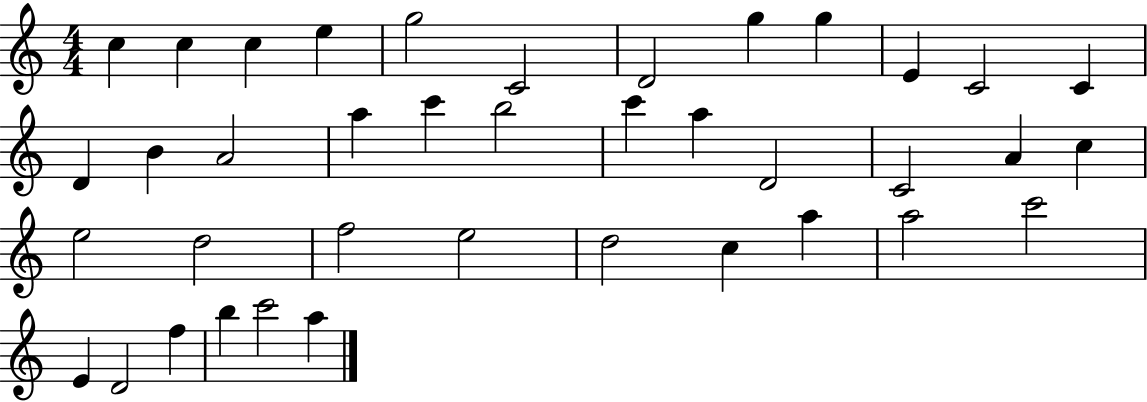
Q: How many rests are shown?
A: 0